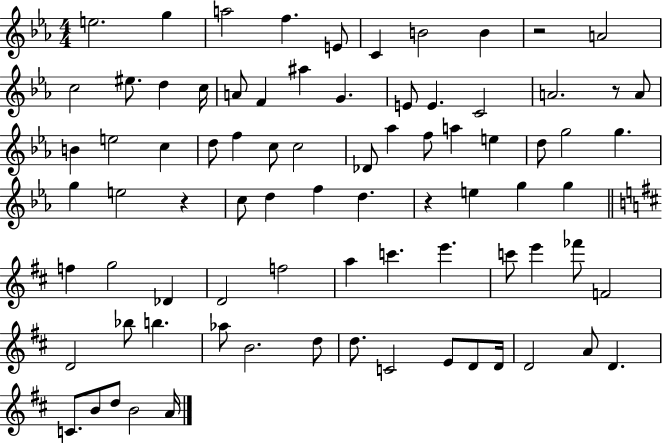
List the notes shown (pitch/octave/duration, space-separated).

E5/h. G5/q A5/h F5/q. E4/e C4/q B4/h B4/q R/h A4/h C5/h E#5/e. D5/q C5/s A4/e F4/q A#5/q G4/q. E4/e E4/q. C4/h A4/h. R/e A4/e B4/q E5/h C5/q D5/e F5/q C5/e C5/h Db4/e Ab5/q F5/e A5/q E5/q D5/e G5/h G5/q. G5/q E5/h R/q C5/e D5/q F5/q D5/q. R/q E5/q G5/q G5/q F5/q G5/h Db4/q D4/h F5/h A5/q C6/q. E6/q. C6/e E6/q Fb6/e F4/h D4/h Bb5/e B5/q. Ab5/e B4/h. D5/e D5/e. C4/h E4/e D4/e D4/s D4/h A4/e D4/q. C4/e. B4/e D5/e B4/h A4/s